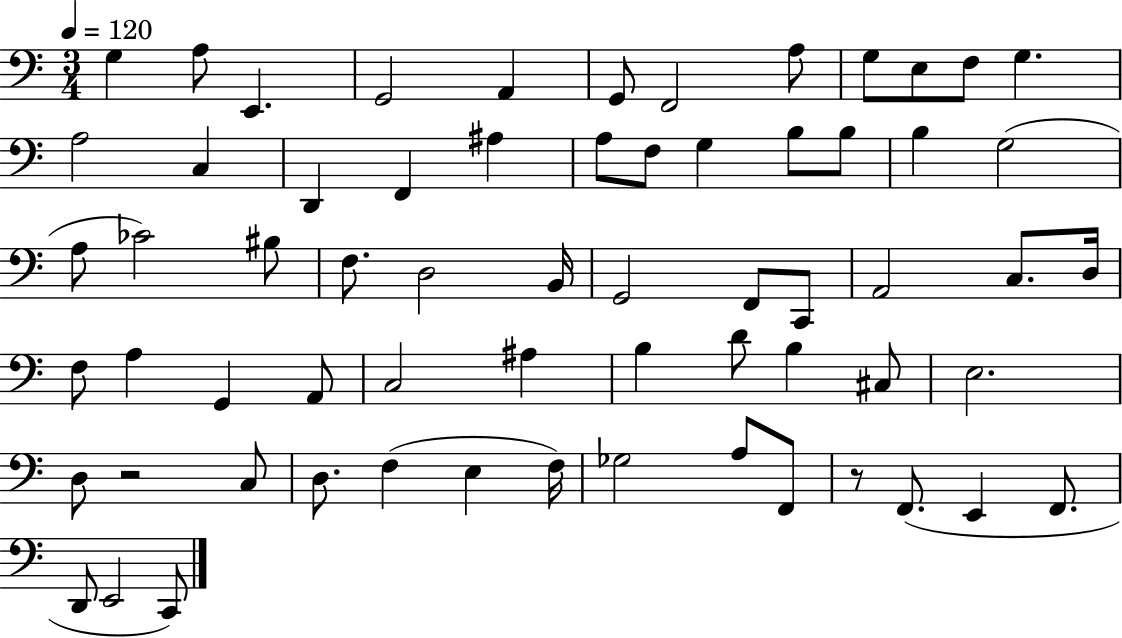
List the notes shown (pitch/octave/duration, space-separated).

G3/q A3/e E2/q. G2/h A2/q G2/e F2/h A3/e G3/e E3/e F3/e G3/q. A3/h C3/q D2/q F2/q A#3/q A3/e F3/e G3/q B3/e B3/e B3/q G3/h A3/e Cb4/h B#3/e F3/e. D3/h B2/s G2/h F2/e C2/e A2/h C3/e. D3/s F3/e A3/q G2/q A2/e C3/h A#3/q B3/q D4/e B3/q C#3/e E3/h. D3/e R/h C3/e D3/e. F3/q E3/q F3/s Gb3/h A3/e F2/e R/e F2/e. E2/q F2/e. D2/e E2/h C2/e